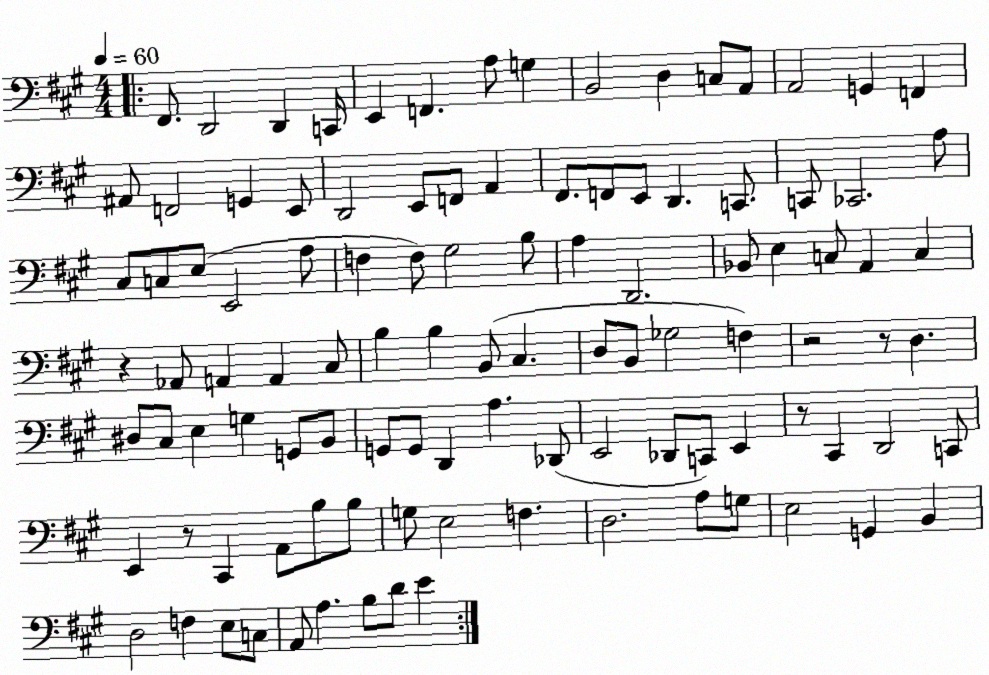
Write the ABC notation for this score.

X:1
T:
M:4/4
L:1/8
Q:1/4=60
K:A clef=bass
|: F,,3/2 D,,4 D,,2 =C,,/2 | E,,2 =F,,3 A, =G,2 | B,,4 D,2 =C, A,, | A,,4 =G,,2 =F,,2 |
^A,, =F,,4 =G,,2 E,, | D,,4 E,, =F,, A,,2 | F,,3/2 =F,, E,, D,,3 =C,,3/2 | =C,, _C,,6 A, |
C, =C, (E, E,,4 A, | =F,2 =F,) G,4 B, | A,2 D,,6 | _B,, E,2 =C, A,,2 =C,2 |
z2 _A,, =A,,2 =A,,2 C, | B,2 B,2 (B,, C,3 | D, B,, _G,4 =F,2) | z4 z D,3 |
^D, C, E,2 =G,2 =G,, B,, | =G,, =G,, D,,2 A,3 (_D,, | E,,4 _D,, =C,,) E,,2 | z C,,2 D,,4 =C,, |
E,,2 z C,,2 A,, B, B, | =G, E,4 =F,3 | D,6 A, =G, | E,4 =G,,2 B,,2 |
D,4 =F,2 E, =C, | A,, A,3 B, D E2 :|